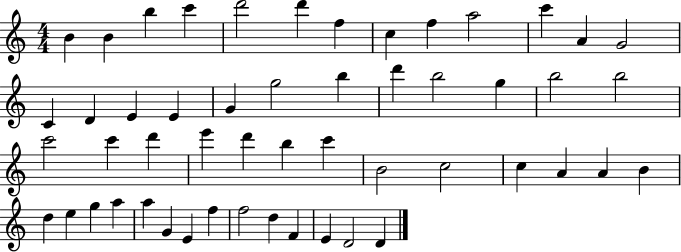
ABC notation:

X:1
T:
M:4/4
L:1/8
K:C
B2 B2 b2 c'2 | d'4 d'2 f2 | c2 f2 a4 | c'2 A2 G4 |
C2 D2 E2 E2 | G2 g4 b2 | d'2 b4 g2 | b4 b4 |
c'4 c'2 d'2 | e'2 d'2 b2 c'2 | B4 c4 | c2 A2 A2 B2 |
d2 e2 g2 a2 | a2 G2 E2 f2 | f4 d2 F2 | E2 D4 D2 |]